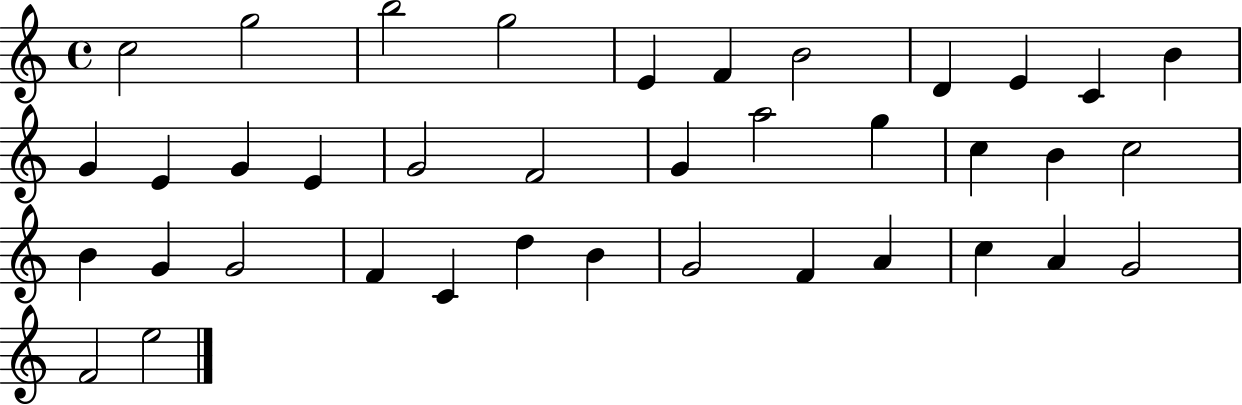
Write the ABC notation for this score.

X:1
T:
M:C
L:1/8
K:C
c4 g4 | b4 g4 | E2 F2 B4 | D2 E2 C2 B2 |
G2 E2 G2 E2 | G4 F4 | G2 a4 g2 | c2 B2 c4 |
B2 G2 G4 | F2 C2 d2 B2 | G4 F2 A2 | c2 A2 G4 |
F4 e4 |]